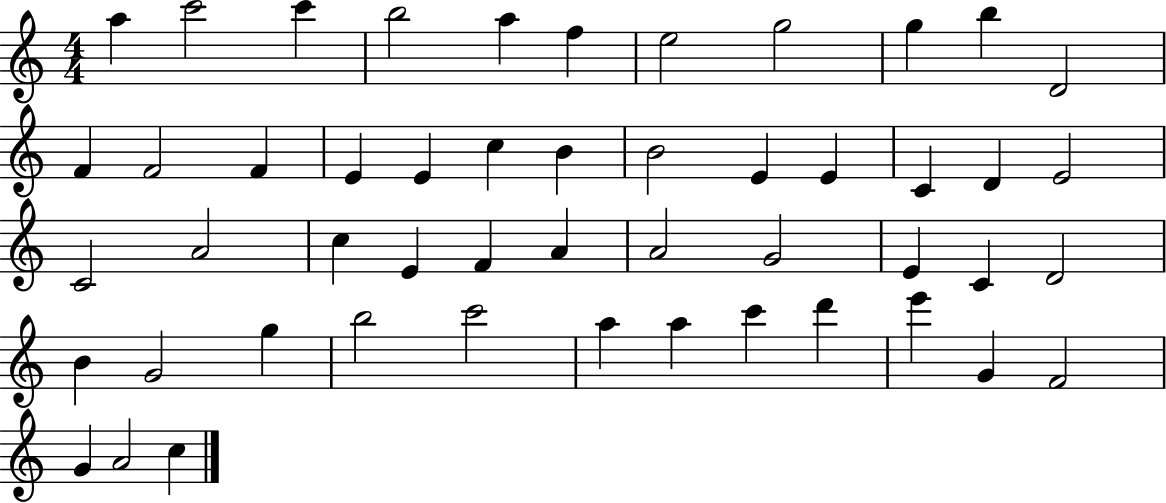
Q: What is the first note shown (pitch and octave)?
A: A5